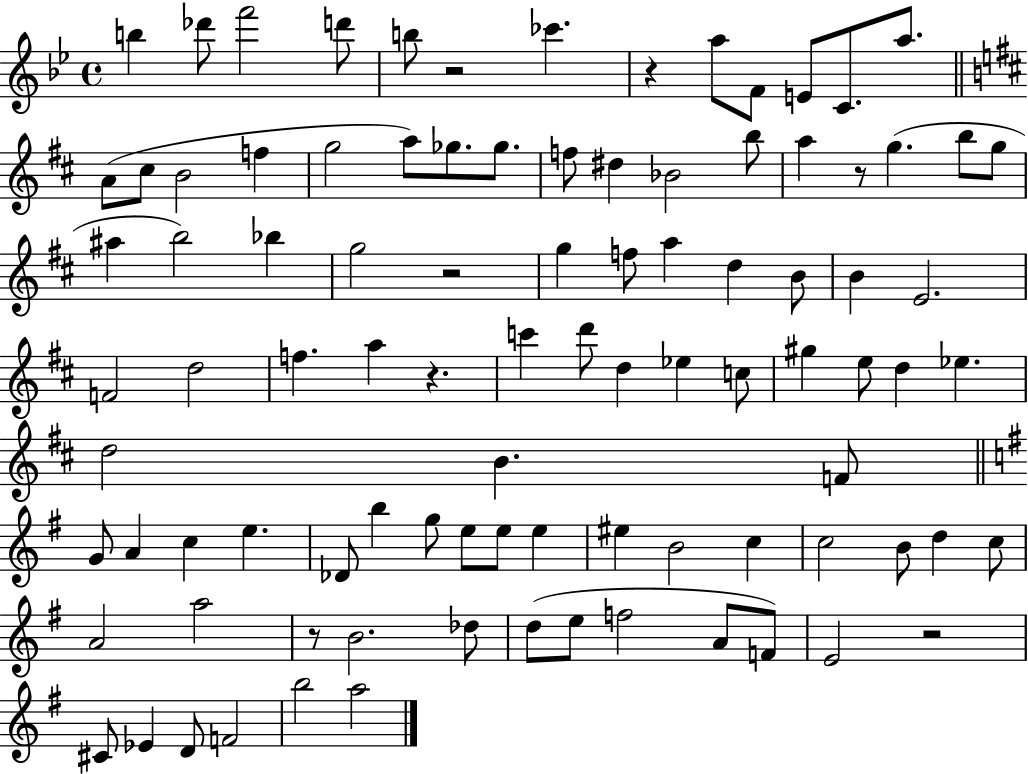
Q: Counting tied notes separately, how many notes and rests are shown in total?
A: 94